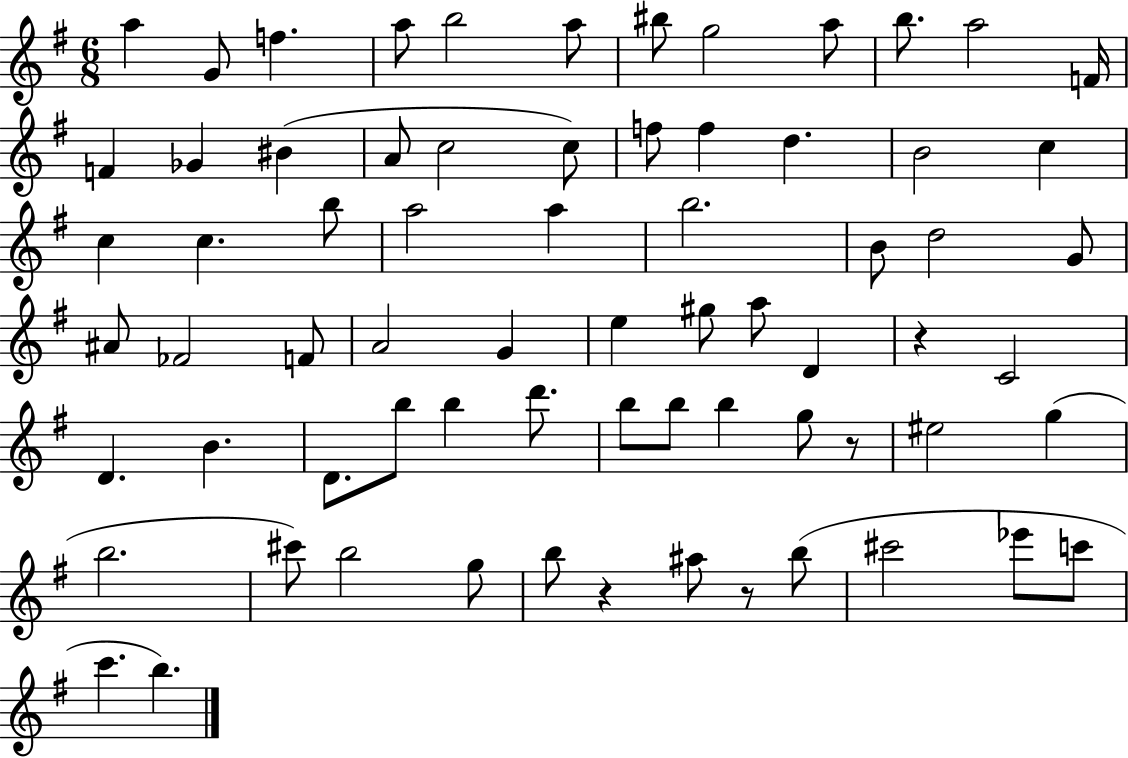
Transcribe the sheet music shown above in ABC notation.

X:1
T:
M:6/8
L:1/8
K:G
a2 G =f3 | a b4 a | ^b g4 a | b3/2 a4 =F/2 |
=F2 _G2 (^B2 | A c4 c) | =f =f2 d3 | B4 c2 |
c2 c3 b | a4 a2 | b6 | B d4 G |
^A _F4 =F | A4 G2 | e2 ^g a D2 | z2 C4 |
D3 B3 | D3/2 b b2 d'3/2 | b b b2 g z | ^e4 (g2 |
b6 | ^c') b4 g | b z2 ^a z (b | ^c'4 _e' =c' |
c'3 b3) |]